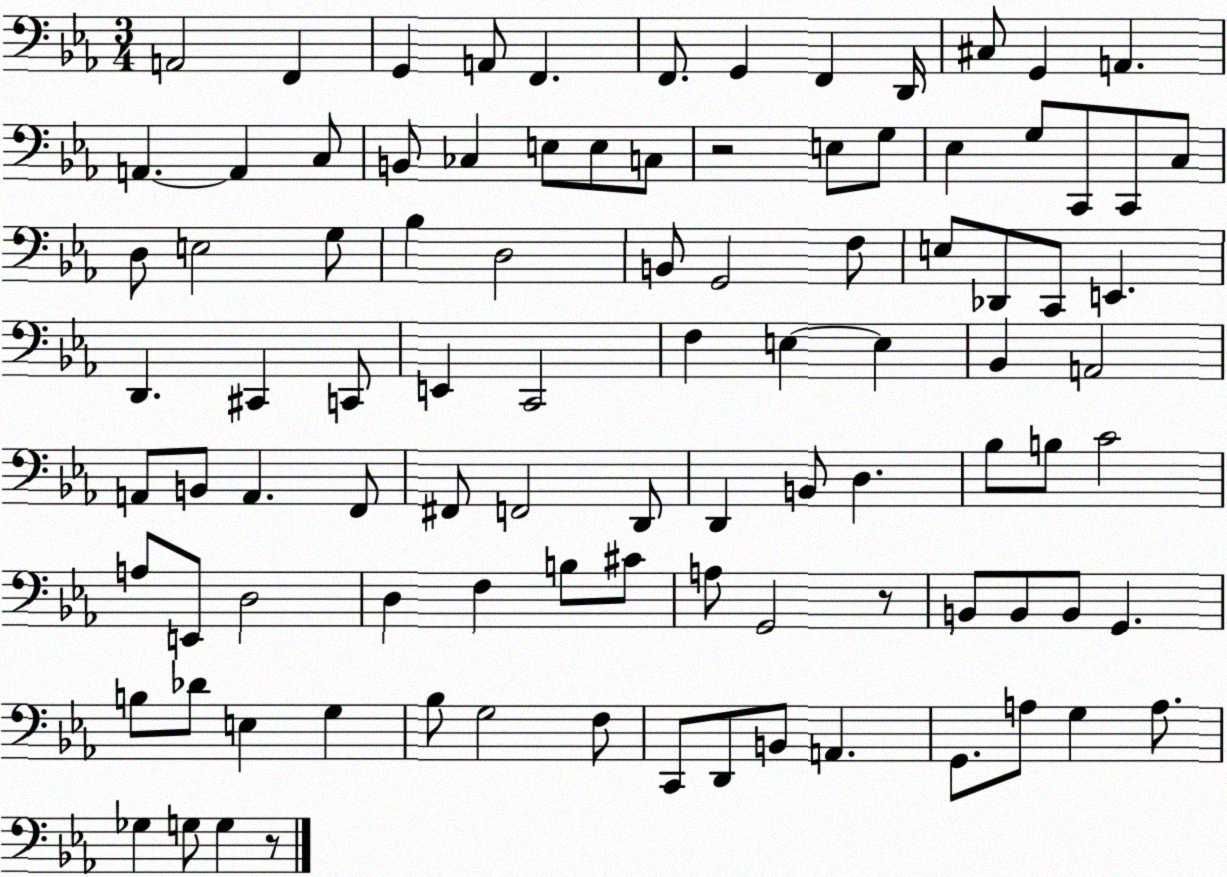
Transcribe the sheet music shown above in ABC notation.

X:1
T:
M:3/4
L:1/8
K:Eb clef=bass
=A,,4 F,,2 | G,,2 =A,, F,,3 | F,,3/2 G,,2 F,,2 D,,/2 | ^C, G,,2 =A,,3 |
=A,,3- =A,,2 C, | =B,, _C,2 =E, =E, =C, | z4 =E, G, | E,2 G, C,, C,, C, |
D, =E,4 G, | B,2 D,4 | =B,, G,,4 F, | =E, _D,, C,, =E,,3 |
D,,3 ^C,,2 =C,, | =E,,2 C,,4 | F,2 =E,2- =E,2 | B,,2 =A,,4 |
=A,, =B,, =A,,3 F,, | ^F,, =F,,4 D,, | D,,2 =B,, D,3 | B, =B, C4 |
=A, =E,, D,4 | D,2 F,2 =B, ^C | =A, G,,4 z | =B,, =B,, =B,, G,,3 |
=B, _D =E,2 G,2 | B, G,4 F, | C,, D,, =B,, =A,,3 | G,,3/2 =A, G,2 =A,3/2 |
_G,2 =G, =G,2 z |]